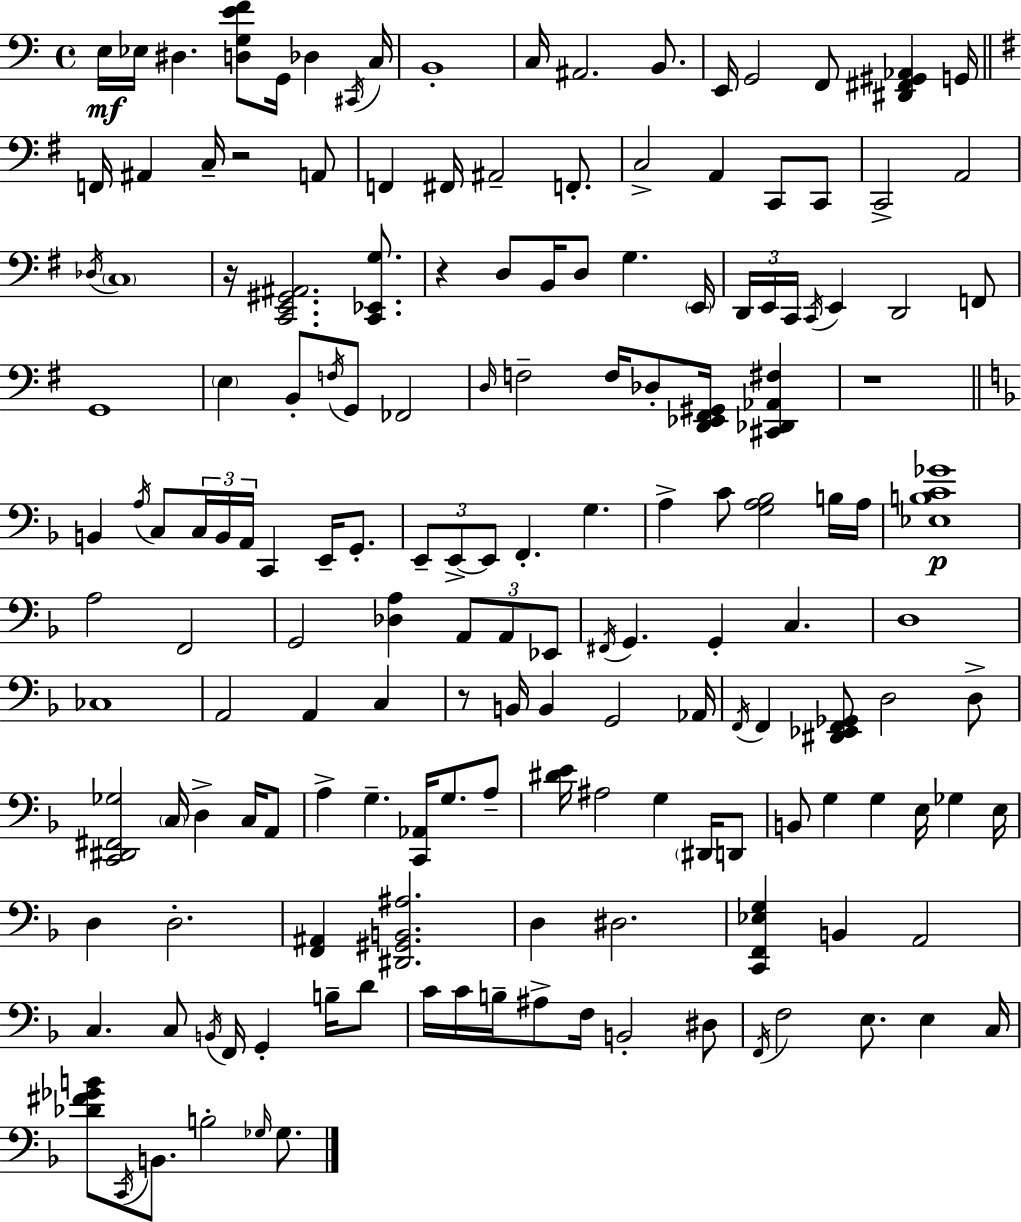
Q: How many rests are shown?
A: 5